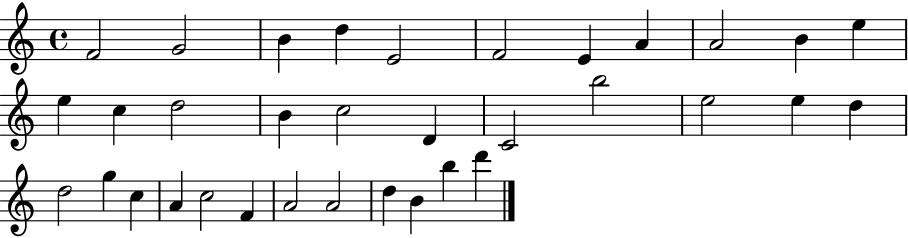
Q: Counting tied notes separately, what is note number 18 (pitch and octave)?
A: C4